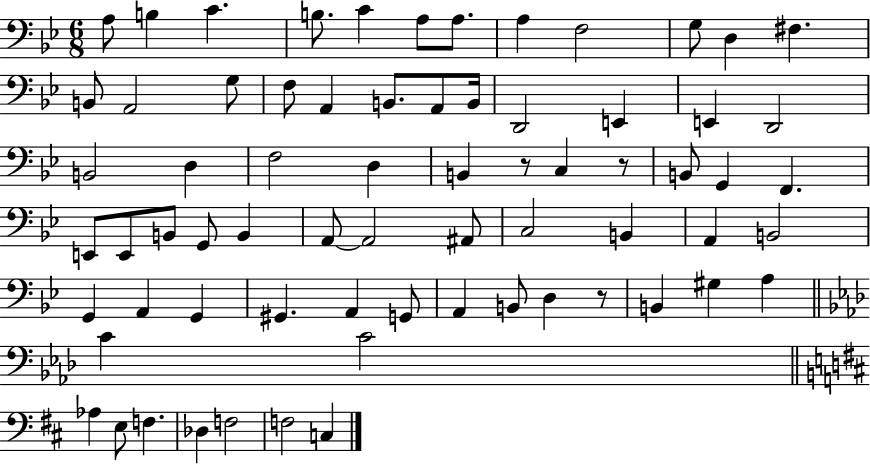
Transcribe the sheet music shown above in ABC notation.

X:1
T:
M:6/8
L:1/8
K:Bb clef=bass
A, =B,2 C3 | =B,3/2 C2 A, A,3/2 | A,2 F,4 | G, D,2 ^F,3 |
=B,, A,,4 G, | F, A,,2 =B,,3/2 A,, =B,,/2 | D,,4 =E,,2 | =E,,2 D,,4 |
=B,,4 D,2 | F,4 D,2 | =B,,2 z C,2 z | =B,, G,,2 F,,3 |
=E,, =E,, =B,, G,, =B,,2 | A,,- A,,4 ^A,, | C,4 =B,,2 | A,,2 =B,,4 |
G,,2 A,,2 G,,2 | ^G,,3 A,,2 =G,, | A,,2 =B,, D,2 z | =B,,2 ^G,2 A,2 ||
K:Ab clef=bass
C2 C4 ||
K:D clef=bass
_A,2 E, =F,3 | _D,2 =F,4 | =F,4 =C,2 |]